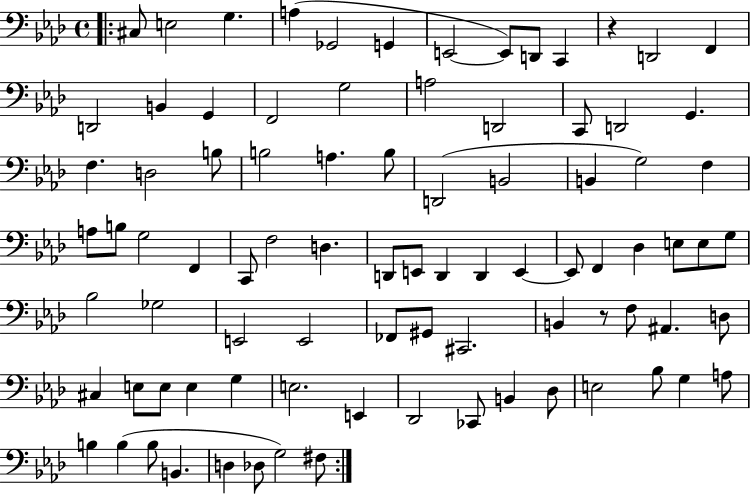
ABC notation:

X:1
T:
M:C
L:1/8
K:Ab clef=bass
|: ^C, =E,4 G,3 | (=A,2 _G,,4 =G,,2 | =E,,4- =E,,) =D,, C,,2 | z2 =D,,4 F,,2 |
=D,,4 =B,,2 G,,2 | F,,4 G,4 | =A,4 =D,,4 | C,, =D,,4 G,,3 |
F,3 =D,4 =B, | =B,4 =A,3 =B, | (=D,,4 =B,,4 | =B,,2 G,4) F,2 |
=A, =B, G,4 F,,2 | C,, F,4 =D,3 | =D,, =E,, =D,,2 =D,,2 =E,,2- | =E,, F,,2 D,2 =E, =E, G, |
B,4 _G,4 | =E,,4 =E,,4 | _F,, ^G,, ^C,,6 | =B,,2 z F, ^A,,3 =D, |
^C,2 =E, =E, =E,2 G,2 | =E,6 =E,,2 | D,,4 _C,, =B,,2 D, | =E,4 B, G,2 =A, |
=B,2 (=B,2 =B, =B,,3 | =D,2 _D, G,4) ^F, :|